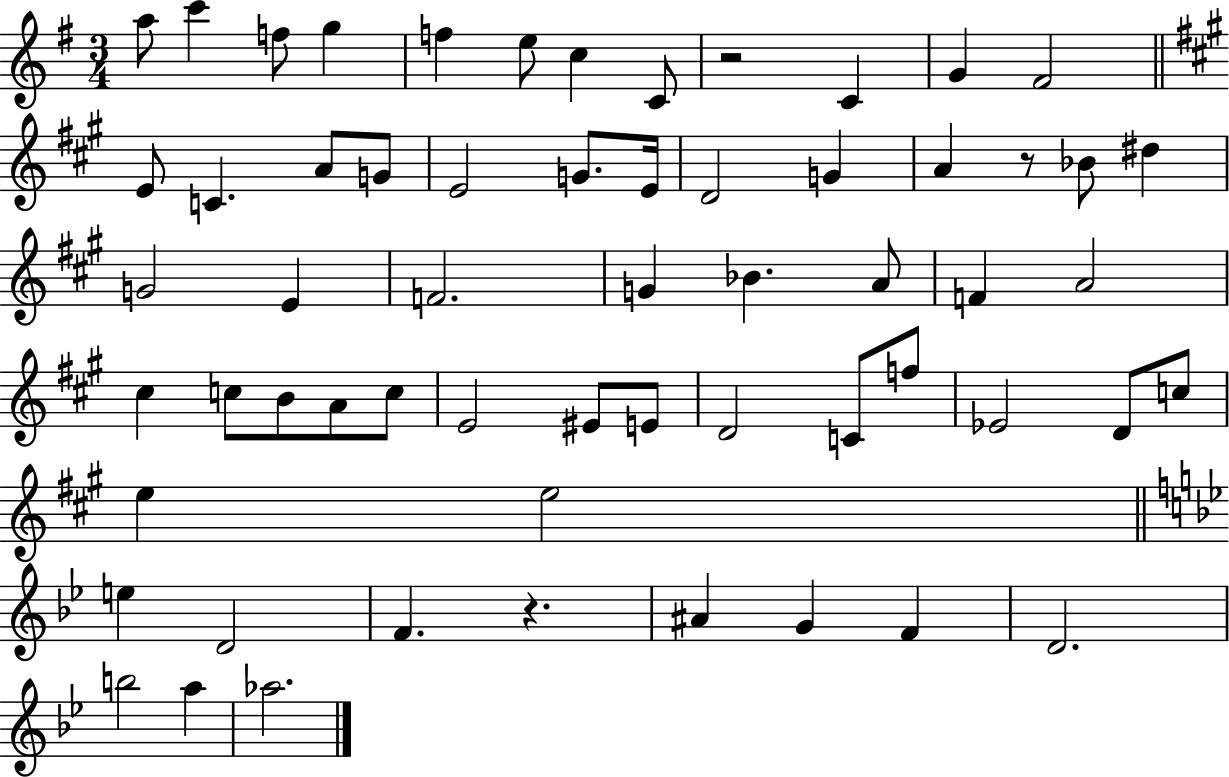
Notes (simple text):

A5/e C6/q F5/e G5/q F5/q E5/e C5/q C4/e R/h C4/q G4/q F#4/h E4/e C4/q. A4/e G4/e E4/h G4/e. E4/s D4/h G4/q A4/q R/e Bb4/e D#5/q G4/h E4/q F4/h. G4/q Bb4/q. A4/e F4/q A4/h C#5/q C5/e B4/e A4/e C5/e E4/h E#4/e E4/e D4/h C4/e F5/e Eb4/h D4/e C5/e E5/q E5/h E5/q D4/h F4/q. R/q. A#4/q G4/q F4/q D4/h. B5/h A5/q Ab5/h.